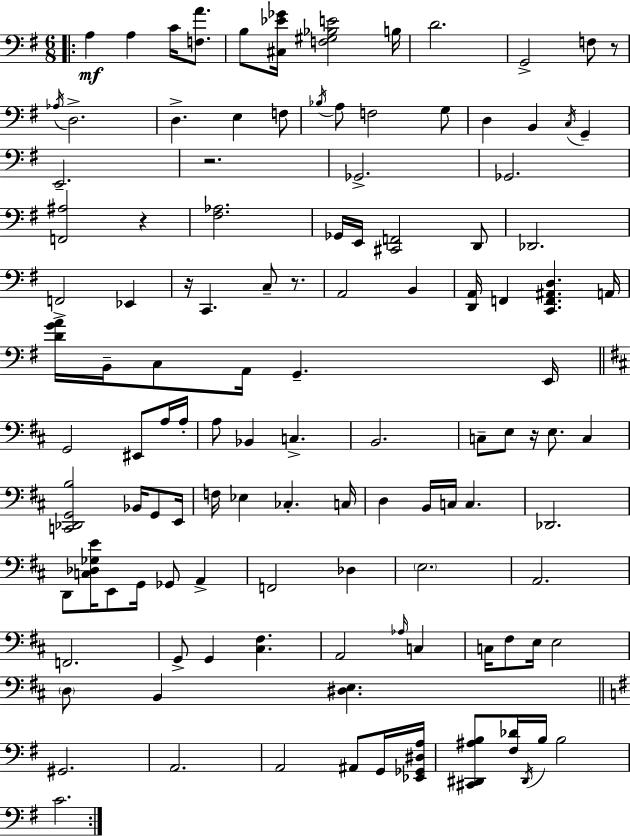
A3/q A3/q C4/s [F3,A4]/e. B3/e [C#3,Eb4,Gb4]/s [F3,G#3,Bb3,E4]/h B3/s D4/h. G2/h F3/e R/e {Ab3/s} D3/h. D3/q. E3/q F3/e {Bb3/s} A3/e F3/h G3/e D3/q B2/q {C3/s} G2/q E2/h. R/h. Gb2/h. Gb2/h. [F2,A#3]/h R/q [F#3,Ab3]/h. Gb2/s E2/s [C#2,F2]/h D2/e Db2/h. F2/h Eb2/q R/s C2/q. C3/e R/e. A2/h B2/q [D2,A2]/s F2/q [C2,F2,A#2,D3]/q. A2/s [D4,G4,A4]/s B2/s C3/e A2/s G2/q. E2/s G2/h E#2/e A3/s A3/s A3/e Bb2/q C3/q. B2/h. C3/e E3/e R/s E3/e. C3/q [C2,Db2,G2,B3]/h Bb2/s G2/e E2/s F3/s Eb3/q Cb3/q. C3/s D3/q B2/s C3/s C3/q. Db2/h. D2/e [C3,Db3,Gb3,E4]/s E2/e G2/s Gb2/e A2/q F2/h Db3/q E3/h. A2/h. F2/h. G2/e G2/q [C#3,F#3]/q. A2/h {Ab3/s} C3/q C3/s F#3/e E3/s E3/h D3/e B2/q [D#3,E3]/q. G#2/h. A2/h. A2/h A#2/e G2/s [Eb2,Gb2,D#3,A3]/s [C#2,D#2,A#3,B3]/e [F#3,Db4]/s {D#2/s} B3/s B3/h C4/h.